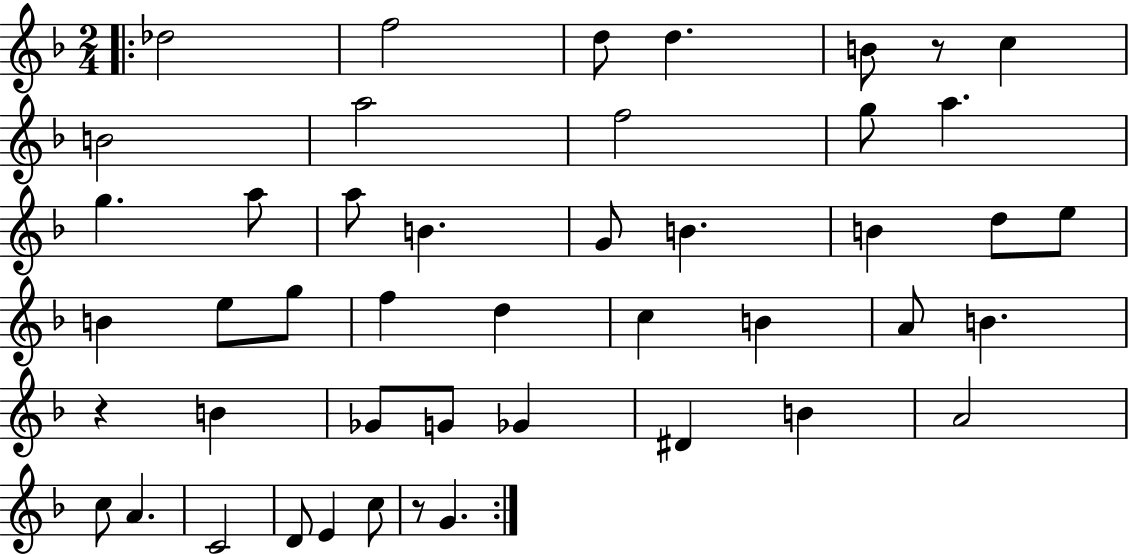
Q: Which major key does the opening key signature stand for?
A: F major